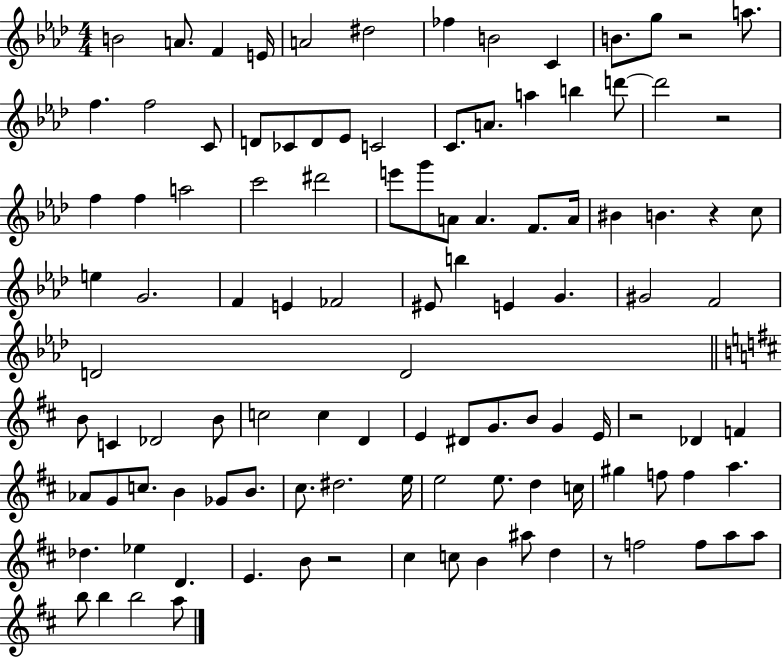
{
  \clef treble
  \numericTimeSignature
  \time 4/4
  \key aes \major
  b'2 a'8. f'4 e'16 | a'2 dis''2 | fes''4 b'2 c'4 | b'8. g''8 r2 a''8. | \break f''4. f''2 c'8 | d'8 ces'8 d'8 ees'8 c'2 | c'8. a'8. a''4 b''4 d'''8~ | d'''2 r2 | \break f''4 f''4 a''2 | c'''2 dis'''2 | e'''8 g'''8 a'8 a'4. f'8. a'16 | bis'4 b'4. r4 c''8 | \break e''4 g'2. | f'4 e'4 fes'2 | eis'8 b''4 e'4 g'4. | gis'2 f'2 | \break d'2 d'2 | \bar "||" \break \key d \major b'8 c'4 des'2 b'8 | c''2 c''4 d'4 | e'4 dis'8 g'8. b'8 g'4 e'16 | r2 des'4 f'4 | \break aes'8 g'8 c''8. b'4 ges'8 b'8. | cis''8. dis''2. e''16 | e''2 e''8. d''4 c''16 | gis''4 f''8 f''4 a''4. | \break des''4. ees''4 d'4. | e'4. b'8 r2 | cis''4 c''8 b'4 ais''8 d''4 | r8 f''2 f''8 a''8 a''8 | \break b''8 b''4 b''2 a''8 | \bar "|."
}